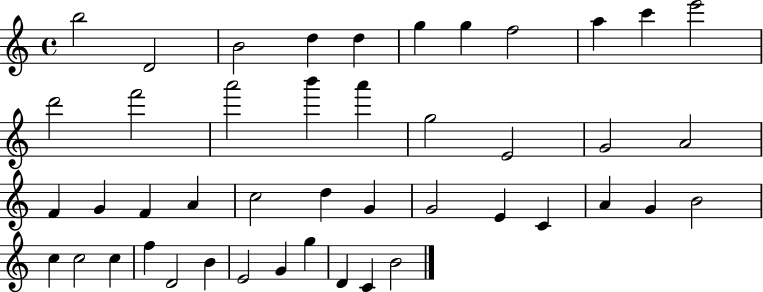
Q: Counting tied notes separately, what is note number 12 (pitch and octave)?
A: D6